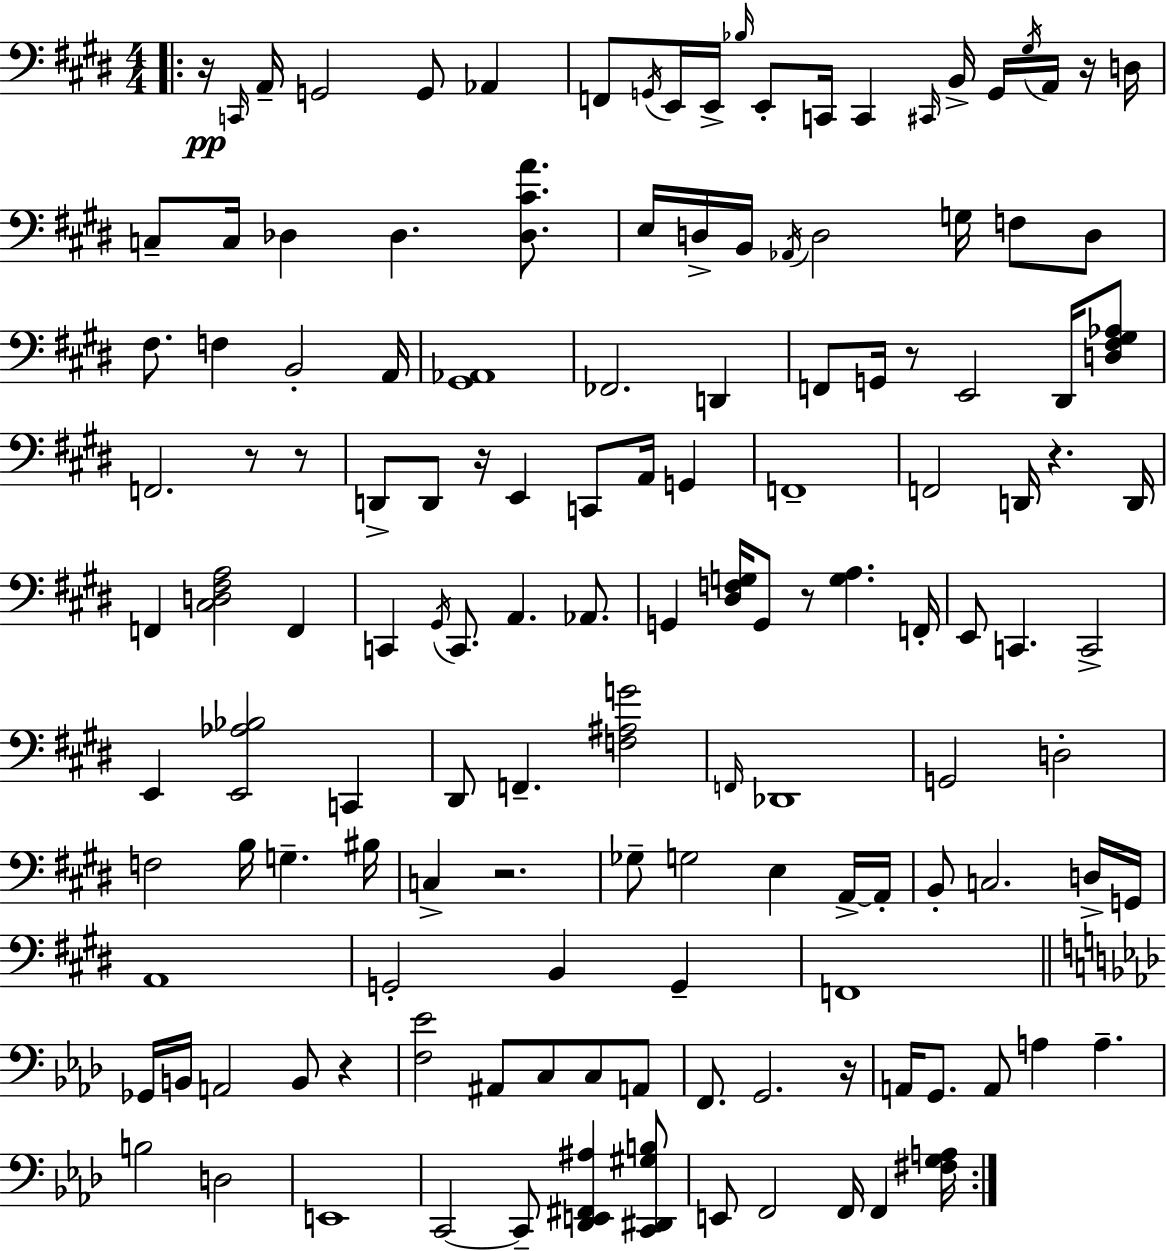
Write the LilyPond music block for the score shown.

{
  \clef bass
  \numericTimeSignature
  \time 4/4
  \key e \major
  \repeat volta 2 { \bar ".|:" r16\pp \grace { c,16 } a,16-- g,2 g,8 aes,4 | f,8 \acciaccatura { g,16 } e,16 e,16-> \grace { bes16 } e,8-. c,16 c,4 \grace { cis,16 } b,16-> g,16 \acciaccatura { gis16 } a,16 r16 d16 | c8-- c16 des4 des4. <des cis' a'>8. | e16 d16-> b,16 \acciaccatura { aes,16 } d2 g16 f8 d8 | \break fis8. f4 b,2-. a,16 | <gis, aes,>1 | fes,2. d,4 | f,8 g,16 r8 e,2 dis,16 <d fis gis aes>8 | \break f,2. r8 r8 | d,8-> d,8 r16 e,4 c,8 a,16 g,4 | f,1-- | f,2 d,16 r4. d,16 | \break f,4 <cis d fis a>2 f,4 | c,4 \acciaccatura { gis,16 } c,8. a,4. aes,8. | g,4 <dis f g>16 g,8 r8 <g a>4. f,16-. | e,8 c,4. c,2-> | \break e,4 <e, aes bes>2 c,4 | dis,8 f,4.-- <f ais g'>2 | \grace { f,16 } des,1 | g,2 d2-. | \break f2 b16 g4.-- bis16 | c4-> r2. | ges8-- g2 e4 a,16->~ a,16-. | b,8-. c2. d16-> g,16 | \break a,1 | g,2-. b,4 g,4-- | f,1 | \bar "||" \break \key aes \major ges,16 b,16 a,2 b,8 r4 | <f ees'>2 ais,8 c8 c8 a,8 | f,8. g,2. r16 | a,16 g,8. a,8 a4 a4.-- | \break b2 d2 | e,1 | c,2~ c,8-- <des, e, fis, ais>4 <c, dis, gis b>8 | e,8 f,2 f,16 f,4 <fis g a>16 | \break }
}